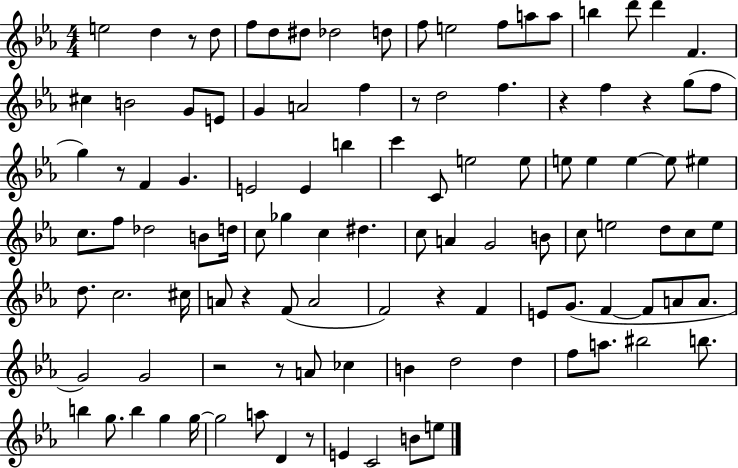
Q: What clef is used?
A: treble